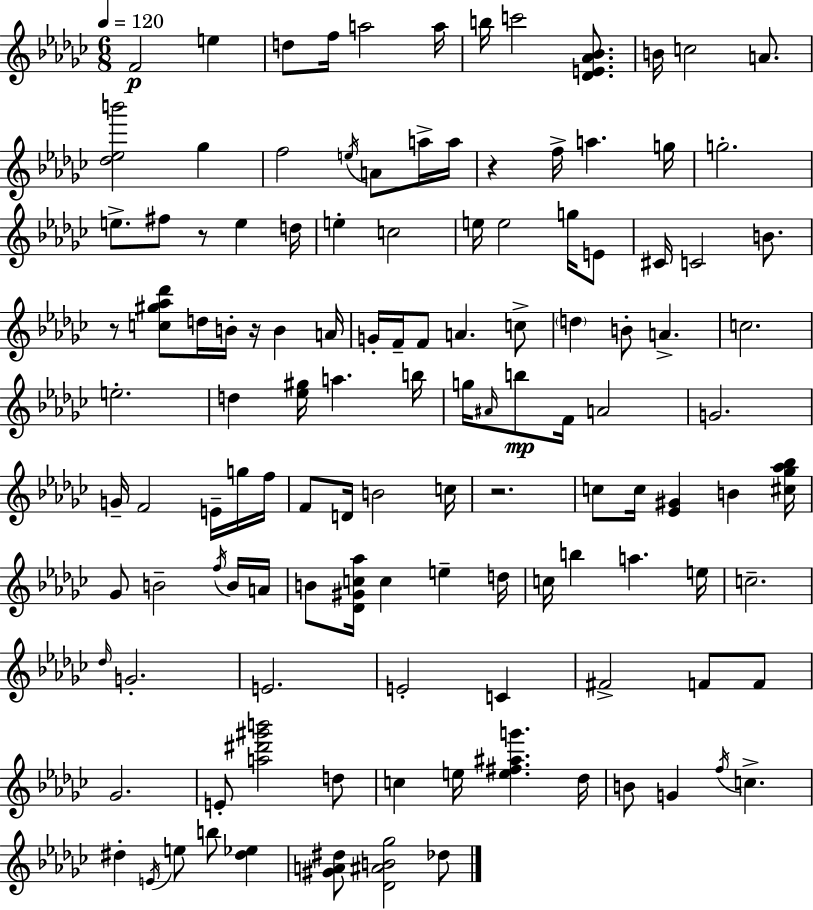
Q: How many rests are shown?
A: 5